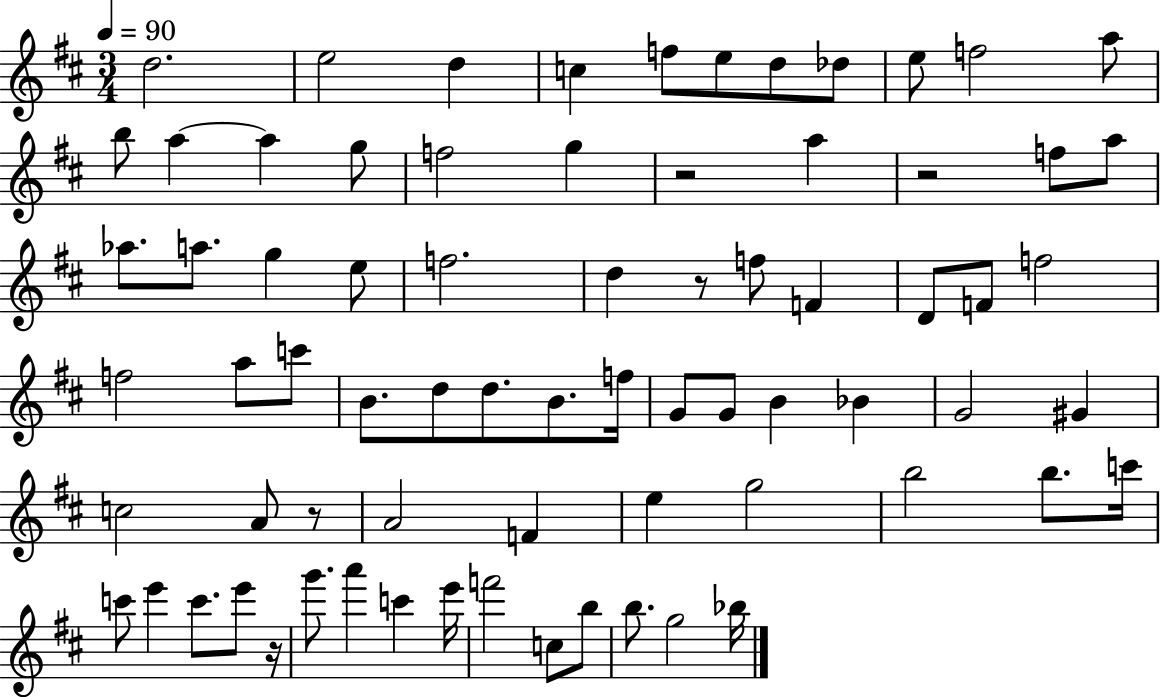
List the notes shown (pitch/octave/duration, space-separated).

D5/h. E5/h D5/q C5/q F5/e E5/e D5/e Db5/e E5/e F5/h A5/e B5/e A5/q A5/q G5/e F5/h G5/q R/h A5/q R/h F5/e A5/e Ab5/e. A5/e. G5/q E5/e F5/h. D5/q R/e F5/e F4/q D4/e F4/e F5/h F5/h A5/e C6/e B4/e. D5/e D5/e. B4/e. F5/s G4/e G4/e B4/q Bb4/q G4/h G#4/q C5/h A4/e R/e A4/h F4/q E5/q G5/h B5/h B5/e. C6/s C6/e E6/q C6/e. E6/e R/s G6/e. A6/q C6/q E6/s F6/h C5/e B5/e B5/e. G5/h Bb5/s